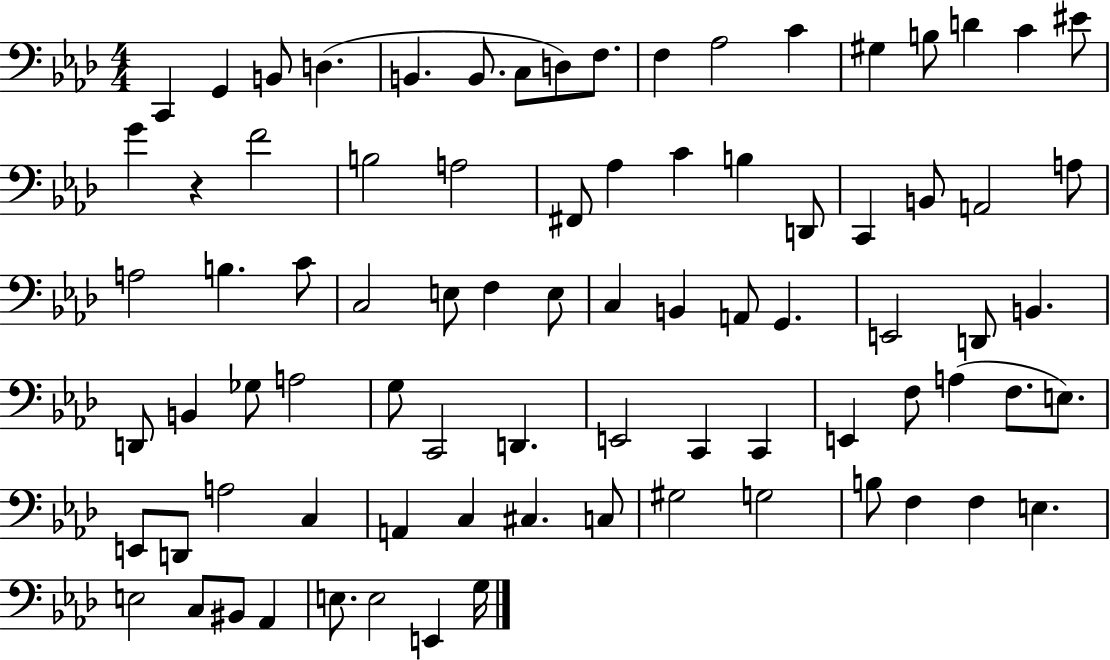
{
  \clef bass
  \numericTimeSignature
  \time 4/4
  \key aes \major
  c,4 g,4 b,8 d4.( | b,4. b,8. c8 d8) f8. | f4 aes2 c'4 | gis4 b8 d'4 c'4 eis'8 | \break g'4 r4 f'2 | b2 a2 | fis,8 aes4 c'4 b4 d,8 | c,4 b,8 a,2 a8 | \break a2 b4. c'8 | c2 e8 f4 e8 | c4 b,4 a,8 g,4. | e,2 d,8 b,4. | \break d,8 b,4 ges8 a2 | g8 c,2 d,4. | e,2 c,4 c,4 | e,4 f8 a4( f8. e8.) | \break e,8 d,8 a2 c4 | a,4 c4 cis4. c8 | gis2 g2 | b8 f4 f4 e4. | \break e2 c8 bis,8 aes,4 | e8. e2 e,4 g16 | \bar "|."
}